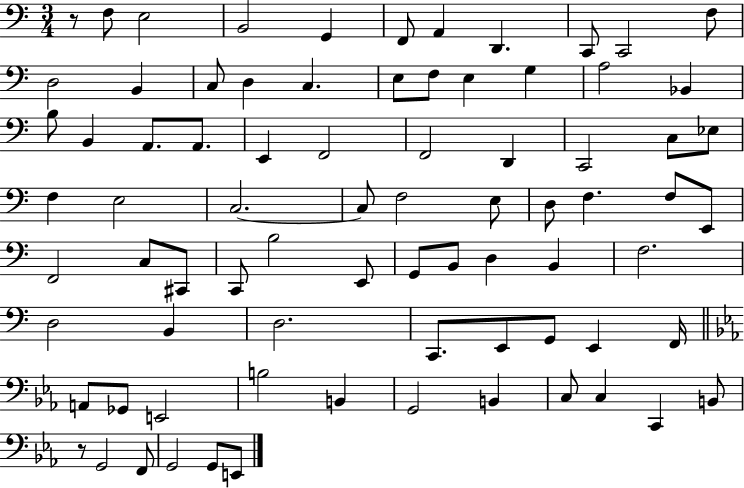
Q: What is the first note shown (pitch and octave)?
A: F3